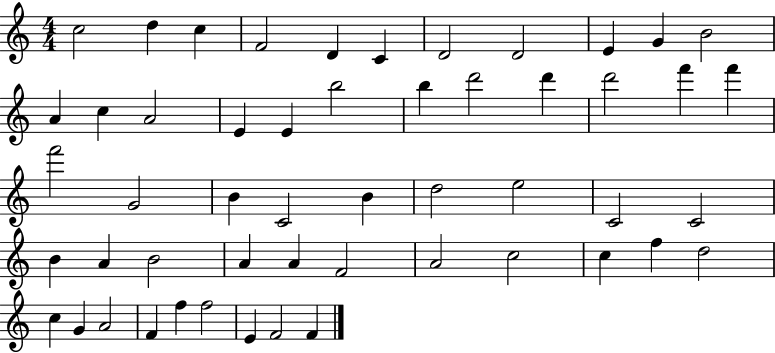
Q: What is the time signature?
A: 4/4